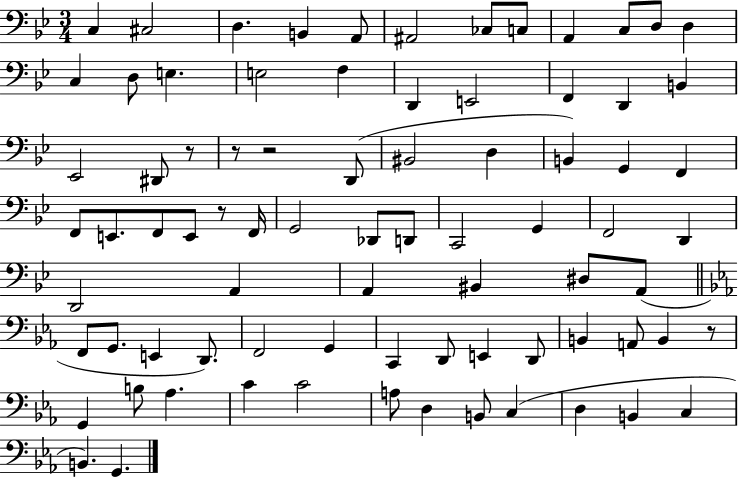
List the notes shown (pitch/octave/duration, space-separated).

C3/q C#3/h D3/q. B2/q A2/e A#2/h Cb3/e C3/e A2/q C3/e D3/e D3/q C3/q D3/e E3/q. E3/h F3/q D2/q E2/h F2/q D2/q B2/q Eb2/h D#2/e R/e R/e R/h D2/e B#2/h D3/q B2/q G2/q F2/q F2/e E2/e. F2/e E2/e R/e F2/s G2/h Db2/e D2/e C2/h G2/q F2/h D2/q D2/h A2/q A2/q B#2/q D#3/e A2/e F2/e G2/e. E2/q D2/e. F2/h G2/q C2/q D2/e E2/q D2/e B2/q A2/e B2/q R/e G2/q B3/e Ab3/q. C4/q C4/h A3/e D3/q B2/e C3/q D3/q B2/q C3/q B2/q. G2/q.